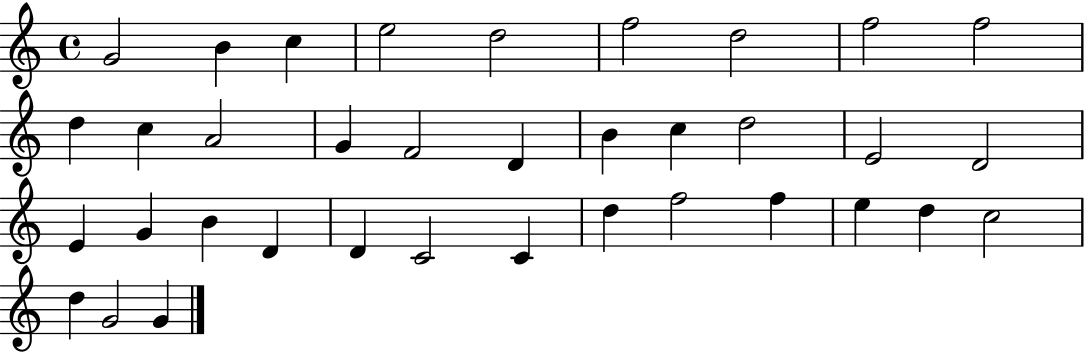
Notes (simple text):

G4/h B4/q C5/q E5/h D5/h F5/h D5/h F5/h F5/h D5/q C5/q A4/h G4/q F4/h D4/q B4/q C5/q D5/h E4/h D4/h E4/q G4/q B4/q D4/q D4/q C4/h C4/q D5/q F5/h F5/q E5/q D5/q C5/h D5/q G4/h G4/q